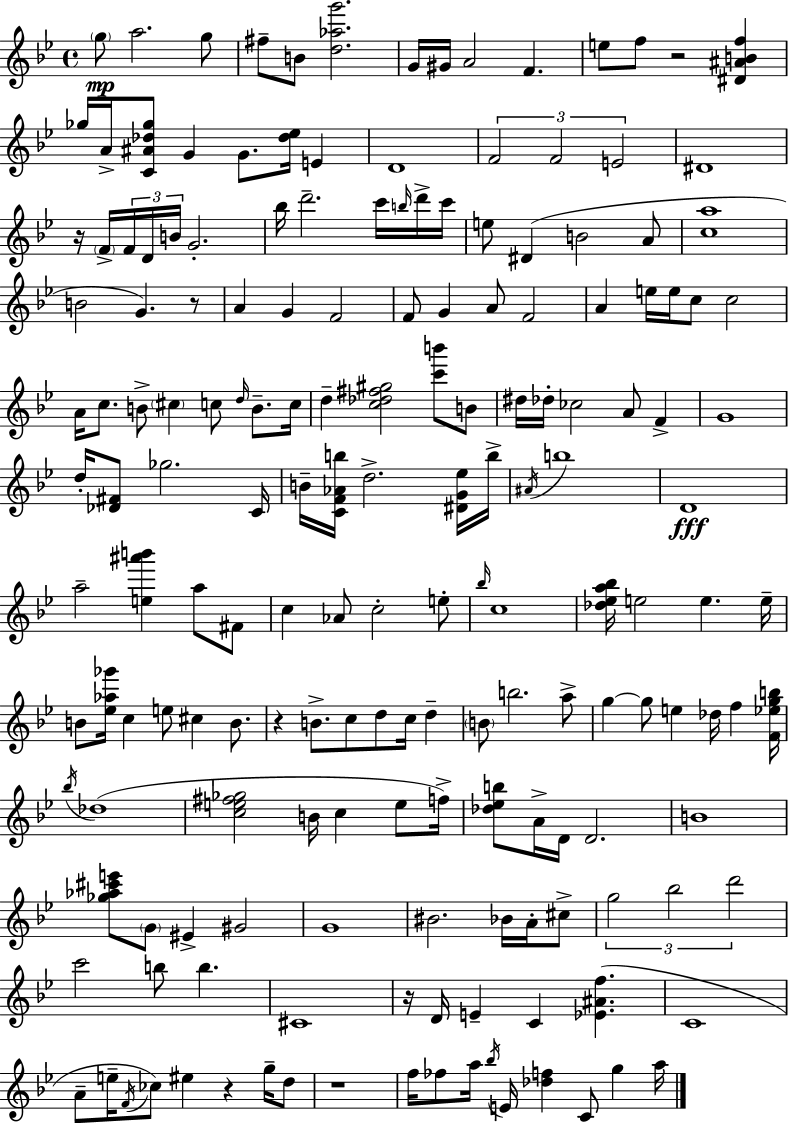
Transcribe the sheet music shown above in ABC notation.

X:1
T:
M:C
L:1/8
K:Gm
!mp!g a6 g | !tenuto!^f =B [d_ag']6 | G/2 ^G/2 A4 F3 | =e f z4 [^D^A=Bf]2 |
_g/2 !accent!A/2 [C^A_d_g] =G2 =G3/2 [_de]/2 =E2 | D8 | (3F4 F4 =E4 | ^D8 |
z/2 !accent!F/2 (3F/2 D/2 =B/2 .G6 | b/2 !tenuto!d'6 c'/2 {=b/2} !accent!d'/2 c'/2 | =e (^D2 =B4 A | [ca]8 |
=B4 G3) z | A2 G2 F4 | F G2 A F4 | A2 =e/2 =e/2 c c4 |
A/2 c3/2 !accent!=B ^c2 =c {d/2} !tenuto!=B3/2 =c/2 | !tenuto!d2 [c_d^f^g]4 [c'=b'] =B | ^d/2 ._d/2 _c4 A !accent!F2 | G8 |
.d/2 [_D^F] _g6 C/2 | !tenuto!=B/2 [CF_A=b]/2 !accent!d6 [^DGe]/2 !accent!=b/2 | {/^A/2} =b8 | !fff!D8 |
!tenuto!a4 [=e^a'=b']2 =a ^F | c2 _A .c4 .=e | {b/2} c8 | [_deab]/2 =e4 =e3 !tenuto!=e/2 |
=B [e_a_g']/2 c2 =e ^c2 =B3/2 | z2 !accent!=B3/2 c d c/2 !tenuto!d2 | =B =b6 !accent!a | g2- g =e2 _d/2 f2 [F_eg=b]/2 |
{/b/2} (_d8 | [c=e^f_g]4 =B/2 c2 =e !accent!=f/2) | [_de=b] !accent!A/2 =D/2 =D6 | =B8 |
[_g_a^c'=e'] =G !accent!^E2 ^G4 | G8 | ^B6 _B/2 .A/2 !accent!^c | (3g4 b4 d'4 |
c'4 =b =b3 | ^C8 | z/2 D/2 !tenuto!=E2 C2 ([_E^Af]3 | C8 |
!tenuto!A !tenuto!=e/2 {/F/2} _c) ^e2 z2 !tenuto!g/2 d | z8 | f/2 _f a/2 {/b/2} =E/2 [_d=f]2 C g2 a/2 |]